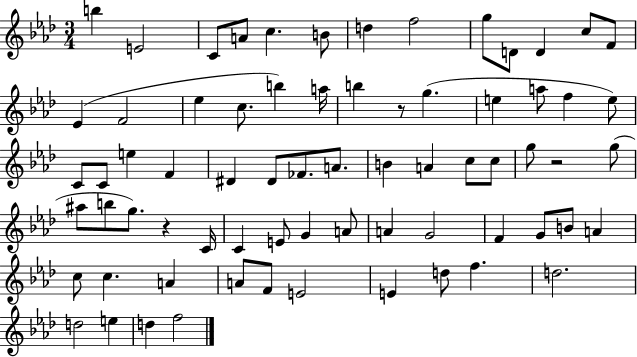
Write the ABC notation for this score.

X:1
T:
M:3/4
L:1/8
K:Ab
=b2 =E4 | C =A c3 =B | =d2 f4 | g =D =D2 c F |
(E2 F4 | e2 c3/2 =b2) =a/2 | =b2 z (g3 | =e2 =a f2 =e) |
C C =e2 F2 | ^D2 ^D _F3/2 =A3/2 | =B2 =A2 c c | g z4 (g |
^a =b g3/2) z2 C/2 | C2 =E G2 =A | =A2 G4 | F2 G =B =A2 |
c c3 =A2 | =A F =E4 | =E2 =d f3 | =d6 |
=d4 =e2 | =d2 f4 |]